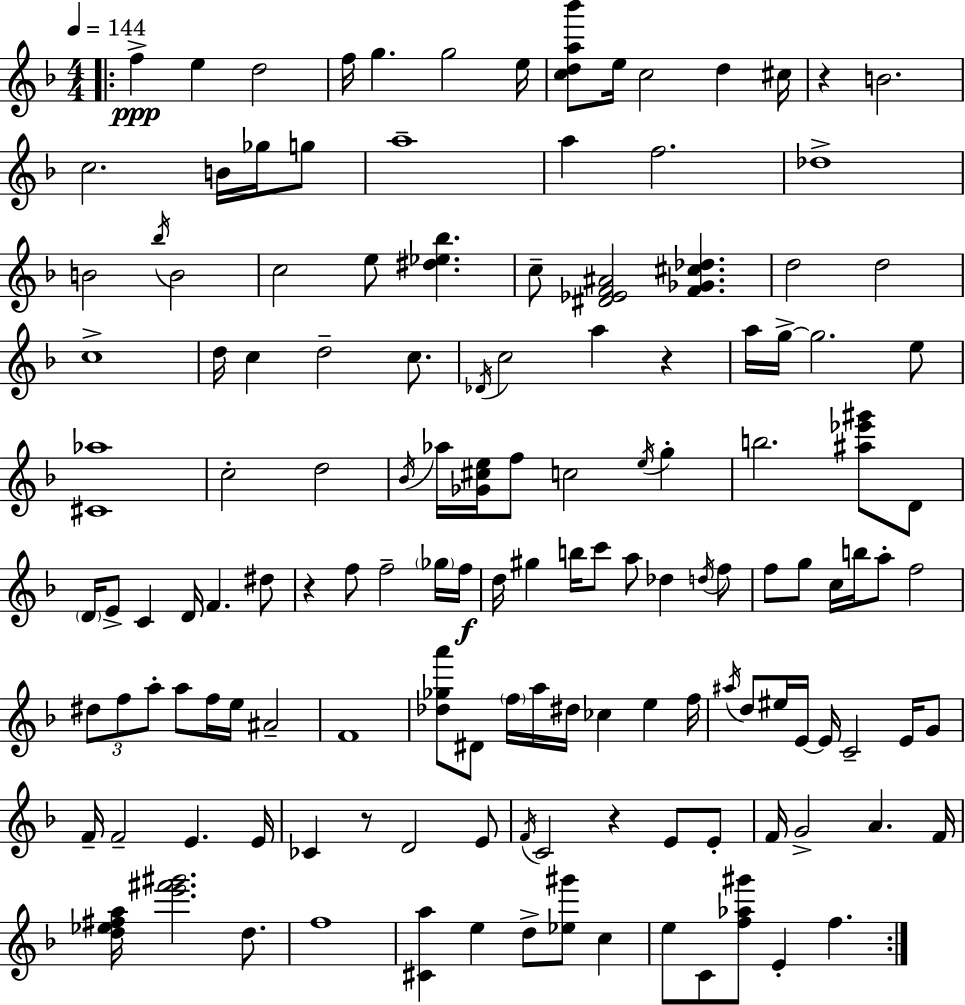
F5/q E5/q D5/h F5/s G5/q. G5/h E5/s [C5,D5,A5,Bb6]/e E5/s C5/h D5/q C#5/s R/q B4/h. C5/h. B4/s Gb5/s G5/e A5/w A5/q F5/h. Db5/w B4/h {Bb5/s} B4/h C5/h E5/e [D#5,Eb5,Bb5]/q. C5/e [D#4,Eb4,F4,A#4]/h [F4,Gb4,C#5,Db5]/q. D5/h D5/h C5/w D5/s C5/q D5/h C5/e. {Db4/s} C5/h A5/q R/q A5/s G5/s G5/h. E5/e [C#4,Ab5]/w C5/h D5/h {Bb4/s} Ab5/s [Gb4,C#5,E5]/s F5/e C5/h {E5/s} G5/q B5/h. [A#5,Eb6,G#6]/e D4/e D4/s E4/e C4/q D4/s F4/q. D#5/e R/q F5/e F5/h Gb5/s F5/s D5/s G#5/q B5/s C6/e A5/e Db5/q {D5/s} F5/e F5/e G5/e C5/s B5/s A5/e F5/h 3(D#5/e F5/e A5/e) A5/e F5/s E5/s A#4/h F4/w [Db5,Gb5,A6]/e D#4/e F5/s A5/s D#5/s Cb5/q E5/q F5/s {A#5/s} D5/e E#5/s E4/s E4/s C4/h E4/s G4/e F4/s F4/h E4/q. E4/s Cb4/q R/e D4/h E4/e {F4/s} C4/h R/q E4/e E4/e F4/s G4/h A4/q. F4/s [D5,Eb5,F#5,A5]/s [E6,F#6,G#6]/h. D5/e. F5/w [C#4,A5]/q E5/q D5/e [Eb5,G#6]/e C5/q E5/e C4/e [F5,Ab5,G#6]/e E4/q F5/q.